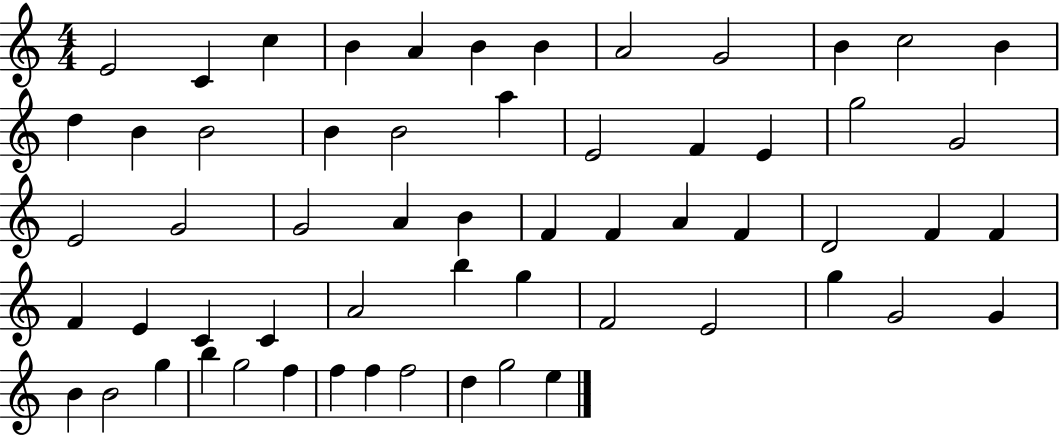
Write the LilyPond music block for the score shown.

{
  \clef treble
  \numericTimeSignature
  \time 4/4
  \key c \major
  e'2 c'4 c''4 | b'4 a'4 b'4 b'4 | a'2 g'2 | b'4 c''2 b'4 | \break d''4 b'4 b'2 | b'4 b'2 a''4 | e'2 f'4 e'4 | g''2 g'2 | \break e'2 g'2 | g'2 a'4 b'4 | f'4 f'4 a'4 f'4 | d'2 f'4 f'4 | \break f'4 e'4 c'4 c'4 | a'2 b''4 g''4 | f'2 e'2 | g''4 g'2 g'4 | \break b'4 b'2 g''4 | b''4 g''2 f''4 | f''4 f''4 f''2 | d''4 g''2 e''4 | \break \bar "|."
}